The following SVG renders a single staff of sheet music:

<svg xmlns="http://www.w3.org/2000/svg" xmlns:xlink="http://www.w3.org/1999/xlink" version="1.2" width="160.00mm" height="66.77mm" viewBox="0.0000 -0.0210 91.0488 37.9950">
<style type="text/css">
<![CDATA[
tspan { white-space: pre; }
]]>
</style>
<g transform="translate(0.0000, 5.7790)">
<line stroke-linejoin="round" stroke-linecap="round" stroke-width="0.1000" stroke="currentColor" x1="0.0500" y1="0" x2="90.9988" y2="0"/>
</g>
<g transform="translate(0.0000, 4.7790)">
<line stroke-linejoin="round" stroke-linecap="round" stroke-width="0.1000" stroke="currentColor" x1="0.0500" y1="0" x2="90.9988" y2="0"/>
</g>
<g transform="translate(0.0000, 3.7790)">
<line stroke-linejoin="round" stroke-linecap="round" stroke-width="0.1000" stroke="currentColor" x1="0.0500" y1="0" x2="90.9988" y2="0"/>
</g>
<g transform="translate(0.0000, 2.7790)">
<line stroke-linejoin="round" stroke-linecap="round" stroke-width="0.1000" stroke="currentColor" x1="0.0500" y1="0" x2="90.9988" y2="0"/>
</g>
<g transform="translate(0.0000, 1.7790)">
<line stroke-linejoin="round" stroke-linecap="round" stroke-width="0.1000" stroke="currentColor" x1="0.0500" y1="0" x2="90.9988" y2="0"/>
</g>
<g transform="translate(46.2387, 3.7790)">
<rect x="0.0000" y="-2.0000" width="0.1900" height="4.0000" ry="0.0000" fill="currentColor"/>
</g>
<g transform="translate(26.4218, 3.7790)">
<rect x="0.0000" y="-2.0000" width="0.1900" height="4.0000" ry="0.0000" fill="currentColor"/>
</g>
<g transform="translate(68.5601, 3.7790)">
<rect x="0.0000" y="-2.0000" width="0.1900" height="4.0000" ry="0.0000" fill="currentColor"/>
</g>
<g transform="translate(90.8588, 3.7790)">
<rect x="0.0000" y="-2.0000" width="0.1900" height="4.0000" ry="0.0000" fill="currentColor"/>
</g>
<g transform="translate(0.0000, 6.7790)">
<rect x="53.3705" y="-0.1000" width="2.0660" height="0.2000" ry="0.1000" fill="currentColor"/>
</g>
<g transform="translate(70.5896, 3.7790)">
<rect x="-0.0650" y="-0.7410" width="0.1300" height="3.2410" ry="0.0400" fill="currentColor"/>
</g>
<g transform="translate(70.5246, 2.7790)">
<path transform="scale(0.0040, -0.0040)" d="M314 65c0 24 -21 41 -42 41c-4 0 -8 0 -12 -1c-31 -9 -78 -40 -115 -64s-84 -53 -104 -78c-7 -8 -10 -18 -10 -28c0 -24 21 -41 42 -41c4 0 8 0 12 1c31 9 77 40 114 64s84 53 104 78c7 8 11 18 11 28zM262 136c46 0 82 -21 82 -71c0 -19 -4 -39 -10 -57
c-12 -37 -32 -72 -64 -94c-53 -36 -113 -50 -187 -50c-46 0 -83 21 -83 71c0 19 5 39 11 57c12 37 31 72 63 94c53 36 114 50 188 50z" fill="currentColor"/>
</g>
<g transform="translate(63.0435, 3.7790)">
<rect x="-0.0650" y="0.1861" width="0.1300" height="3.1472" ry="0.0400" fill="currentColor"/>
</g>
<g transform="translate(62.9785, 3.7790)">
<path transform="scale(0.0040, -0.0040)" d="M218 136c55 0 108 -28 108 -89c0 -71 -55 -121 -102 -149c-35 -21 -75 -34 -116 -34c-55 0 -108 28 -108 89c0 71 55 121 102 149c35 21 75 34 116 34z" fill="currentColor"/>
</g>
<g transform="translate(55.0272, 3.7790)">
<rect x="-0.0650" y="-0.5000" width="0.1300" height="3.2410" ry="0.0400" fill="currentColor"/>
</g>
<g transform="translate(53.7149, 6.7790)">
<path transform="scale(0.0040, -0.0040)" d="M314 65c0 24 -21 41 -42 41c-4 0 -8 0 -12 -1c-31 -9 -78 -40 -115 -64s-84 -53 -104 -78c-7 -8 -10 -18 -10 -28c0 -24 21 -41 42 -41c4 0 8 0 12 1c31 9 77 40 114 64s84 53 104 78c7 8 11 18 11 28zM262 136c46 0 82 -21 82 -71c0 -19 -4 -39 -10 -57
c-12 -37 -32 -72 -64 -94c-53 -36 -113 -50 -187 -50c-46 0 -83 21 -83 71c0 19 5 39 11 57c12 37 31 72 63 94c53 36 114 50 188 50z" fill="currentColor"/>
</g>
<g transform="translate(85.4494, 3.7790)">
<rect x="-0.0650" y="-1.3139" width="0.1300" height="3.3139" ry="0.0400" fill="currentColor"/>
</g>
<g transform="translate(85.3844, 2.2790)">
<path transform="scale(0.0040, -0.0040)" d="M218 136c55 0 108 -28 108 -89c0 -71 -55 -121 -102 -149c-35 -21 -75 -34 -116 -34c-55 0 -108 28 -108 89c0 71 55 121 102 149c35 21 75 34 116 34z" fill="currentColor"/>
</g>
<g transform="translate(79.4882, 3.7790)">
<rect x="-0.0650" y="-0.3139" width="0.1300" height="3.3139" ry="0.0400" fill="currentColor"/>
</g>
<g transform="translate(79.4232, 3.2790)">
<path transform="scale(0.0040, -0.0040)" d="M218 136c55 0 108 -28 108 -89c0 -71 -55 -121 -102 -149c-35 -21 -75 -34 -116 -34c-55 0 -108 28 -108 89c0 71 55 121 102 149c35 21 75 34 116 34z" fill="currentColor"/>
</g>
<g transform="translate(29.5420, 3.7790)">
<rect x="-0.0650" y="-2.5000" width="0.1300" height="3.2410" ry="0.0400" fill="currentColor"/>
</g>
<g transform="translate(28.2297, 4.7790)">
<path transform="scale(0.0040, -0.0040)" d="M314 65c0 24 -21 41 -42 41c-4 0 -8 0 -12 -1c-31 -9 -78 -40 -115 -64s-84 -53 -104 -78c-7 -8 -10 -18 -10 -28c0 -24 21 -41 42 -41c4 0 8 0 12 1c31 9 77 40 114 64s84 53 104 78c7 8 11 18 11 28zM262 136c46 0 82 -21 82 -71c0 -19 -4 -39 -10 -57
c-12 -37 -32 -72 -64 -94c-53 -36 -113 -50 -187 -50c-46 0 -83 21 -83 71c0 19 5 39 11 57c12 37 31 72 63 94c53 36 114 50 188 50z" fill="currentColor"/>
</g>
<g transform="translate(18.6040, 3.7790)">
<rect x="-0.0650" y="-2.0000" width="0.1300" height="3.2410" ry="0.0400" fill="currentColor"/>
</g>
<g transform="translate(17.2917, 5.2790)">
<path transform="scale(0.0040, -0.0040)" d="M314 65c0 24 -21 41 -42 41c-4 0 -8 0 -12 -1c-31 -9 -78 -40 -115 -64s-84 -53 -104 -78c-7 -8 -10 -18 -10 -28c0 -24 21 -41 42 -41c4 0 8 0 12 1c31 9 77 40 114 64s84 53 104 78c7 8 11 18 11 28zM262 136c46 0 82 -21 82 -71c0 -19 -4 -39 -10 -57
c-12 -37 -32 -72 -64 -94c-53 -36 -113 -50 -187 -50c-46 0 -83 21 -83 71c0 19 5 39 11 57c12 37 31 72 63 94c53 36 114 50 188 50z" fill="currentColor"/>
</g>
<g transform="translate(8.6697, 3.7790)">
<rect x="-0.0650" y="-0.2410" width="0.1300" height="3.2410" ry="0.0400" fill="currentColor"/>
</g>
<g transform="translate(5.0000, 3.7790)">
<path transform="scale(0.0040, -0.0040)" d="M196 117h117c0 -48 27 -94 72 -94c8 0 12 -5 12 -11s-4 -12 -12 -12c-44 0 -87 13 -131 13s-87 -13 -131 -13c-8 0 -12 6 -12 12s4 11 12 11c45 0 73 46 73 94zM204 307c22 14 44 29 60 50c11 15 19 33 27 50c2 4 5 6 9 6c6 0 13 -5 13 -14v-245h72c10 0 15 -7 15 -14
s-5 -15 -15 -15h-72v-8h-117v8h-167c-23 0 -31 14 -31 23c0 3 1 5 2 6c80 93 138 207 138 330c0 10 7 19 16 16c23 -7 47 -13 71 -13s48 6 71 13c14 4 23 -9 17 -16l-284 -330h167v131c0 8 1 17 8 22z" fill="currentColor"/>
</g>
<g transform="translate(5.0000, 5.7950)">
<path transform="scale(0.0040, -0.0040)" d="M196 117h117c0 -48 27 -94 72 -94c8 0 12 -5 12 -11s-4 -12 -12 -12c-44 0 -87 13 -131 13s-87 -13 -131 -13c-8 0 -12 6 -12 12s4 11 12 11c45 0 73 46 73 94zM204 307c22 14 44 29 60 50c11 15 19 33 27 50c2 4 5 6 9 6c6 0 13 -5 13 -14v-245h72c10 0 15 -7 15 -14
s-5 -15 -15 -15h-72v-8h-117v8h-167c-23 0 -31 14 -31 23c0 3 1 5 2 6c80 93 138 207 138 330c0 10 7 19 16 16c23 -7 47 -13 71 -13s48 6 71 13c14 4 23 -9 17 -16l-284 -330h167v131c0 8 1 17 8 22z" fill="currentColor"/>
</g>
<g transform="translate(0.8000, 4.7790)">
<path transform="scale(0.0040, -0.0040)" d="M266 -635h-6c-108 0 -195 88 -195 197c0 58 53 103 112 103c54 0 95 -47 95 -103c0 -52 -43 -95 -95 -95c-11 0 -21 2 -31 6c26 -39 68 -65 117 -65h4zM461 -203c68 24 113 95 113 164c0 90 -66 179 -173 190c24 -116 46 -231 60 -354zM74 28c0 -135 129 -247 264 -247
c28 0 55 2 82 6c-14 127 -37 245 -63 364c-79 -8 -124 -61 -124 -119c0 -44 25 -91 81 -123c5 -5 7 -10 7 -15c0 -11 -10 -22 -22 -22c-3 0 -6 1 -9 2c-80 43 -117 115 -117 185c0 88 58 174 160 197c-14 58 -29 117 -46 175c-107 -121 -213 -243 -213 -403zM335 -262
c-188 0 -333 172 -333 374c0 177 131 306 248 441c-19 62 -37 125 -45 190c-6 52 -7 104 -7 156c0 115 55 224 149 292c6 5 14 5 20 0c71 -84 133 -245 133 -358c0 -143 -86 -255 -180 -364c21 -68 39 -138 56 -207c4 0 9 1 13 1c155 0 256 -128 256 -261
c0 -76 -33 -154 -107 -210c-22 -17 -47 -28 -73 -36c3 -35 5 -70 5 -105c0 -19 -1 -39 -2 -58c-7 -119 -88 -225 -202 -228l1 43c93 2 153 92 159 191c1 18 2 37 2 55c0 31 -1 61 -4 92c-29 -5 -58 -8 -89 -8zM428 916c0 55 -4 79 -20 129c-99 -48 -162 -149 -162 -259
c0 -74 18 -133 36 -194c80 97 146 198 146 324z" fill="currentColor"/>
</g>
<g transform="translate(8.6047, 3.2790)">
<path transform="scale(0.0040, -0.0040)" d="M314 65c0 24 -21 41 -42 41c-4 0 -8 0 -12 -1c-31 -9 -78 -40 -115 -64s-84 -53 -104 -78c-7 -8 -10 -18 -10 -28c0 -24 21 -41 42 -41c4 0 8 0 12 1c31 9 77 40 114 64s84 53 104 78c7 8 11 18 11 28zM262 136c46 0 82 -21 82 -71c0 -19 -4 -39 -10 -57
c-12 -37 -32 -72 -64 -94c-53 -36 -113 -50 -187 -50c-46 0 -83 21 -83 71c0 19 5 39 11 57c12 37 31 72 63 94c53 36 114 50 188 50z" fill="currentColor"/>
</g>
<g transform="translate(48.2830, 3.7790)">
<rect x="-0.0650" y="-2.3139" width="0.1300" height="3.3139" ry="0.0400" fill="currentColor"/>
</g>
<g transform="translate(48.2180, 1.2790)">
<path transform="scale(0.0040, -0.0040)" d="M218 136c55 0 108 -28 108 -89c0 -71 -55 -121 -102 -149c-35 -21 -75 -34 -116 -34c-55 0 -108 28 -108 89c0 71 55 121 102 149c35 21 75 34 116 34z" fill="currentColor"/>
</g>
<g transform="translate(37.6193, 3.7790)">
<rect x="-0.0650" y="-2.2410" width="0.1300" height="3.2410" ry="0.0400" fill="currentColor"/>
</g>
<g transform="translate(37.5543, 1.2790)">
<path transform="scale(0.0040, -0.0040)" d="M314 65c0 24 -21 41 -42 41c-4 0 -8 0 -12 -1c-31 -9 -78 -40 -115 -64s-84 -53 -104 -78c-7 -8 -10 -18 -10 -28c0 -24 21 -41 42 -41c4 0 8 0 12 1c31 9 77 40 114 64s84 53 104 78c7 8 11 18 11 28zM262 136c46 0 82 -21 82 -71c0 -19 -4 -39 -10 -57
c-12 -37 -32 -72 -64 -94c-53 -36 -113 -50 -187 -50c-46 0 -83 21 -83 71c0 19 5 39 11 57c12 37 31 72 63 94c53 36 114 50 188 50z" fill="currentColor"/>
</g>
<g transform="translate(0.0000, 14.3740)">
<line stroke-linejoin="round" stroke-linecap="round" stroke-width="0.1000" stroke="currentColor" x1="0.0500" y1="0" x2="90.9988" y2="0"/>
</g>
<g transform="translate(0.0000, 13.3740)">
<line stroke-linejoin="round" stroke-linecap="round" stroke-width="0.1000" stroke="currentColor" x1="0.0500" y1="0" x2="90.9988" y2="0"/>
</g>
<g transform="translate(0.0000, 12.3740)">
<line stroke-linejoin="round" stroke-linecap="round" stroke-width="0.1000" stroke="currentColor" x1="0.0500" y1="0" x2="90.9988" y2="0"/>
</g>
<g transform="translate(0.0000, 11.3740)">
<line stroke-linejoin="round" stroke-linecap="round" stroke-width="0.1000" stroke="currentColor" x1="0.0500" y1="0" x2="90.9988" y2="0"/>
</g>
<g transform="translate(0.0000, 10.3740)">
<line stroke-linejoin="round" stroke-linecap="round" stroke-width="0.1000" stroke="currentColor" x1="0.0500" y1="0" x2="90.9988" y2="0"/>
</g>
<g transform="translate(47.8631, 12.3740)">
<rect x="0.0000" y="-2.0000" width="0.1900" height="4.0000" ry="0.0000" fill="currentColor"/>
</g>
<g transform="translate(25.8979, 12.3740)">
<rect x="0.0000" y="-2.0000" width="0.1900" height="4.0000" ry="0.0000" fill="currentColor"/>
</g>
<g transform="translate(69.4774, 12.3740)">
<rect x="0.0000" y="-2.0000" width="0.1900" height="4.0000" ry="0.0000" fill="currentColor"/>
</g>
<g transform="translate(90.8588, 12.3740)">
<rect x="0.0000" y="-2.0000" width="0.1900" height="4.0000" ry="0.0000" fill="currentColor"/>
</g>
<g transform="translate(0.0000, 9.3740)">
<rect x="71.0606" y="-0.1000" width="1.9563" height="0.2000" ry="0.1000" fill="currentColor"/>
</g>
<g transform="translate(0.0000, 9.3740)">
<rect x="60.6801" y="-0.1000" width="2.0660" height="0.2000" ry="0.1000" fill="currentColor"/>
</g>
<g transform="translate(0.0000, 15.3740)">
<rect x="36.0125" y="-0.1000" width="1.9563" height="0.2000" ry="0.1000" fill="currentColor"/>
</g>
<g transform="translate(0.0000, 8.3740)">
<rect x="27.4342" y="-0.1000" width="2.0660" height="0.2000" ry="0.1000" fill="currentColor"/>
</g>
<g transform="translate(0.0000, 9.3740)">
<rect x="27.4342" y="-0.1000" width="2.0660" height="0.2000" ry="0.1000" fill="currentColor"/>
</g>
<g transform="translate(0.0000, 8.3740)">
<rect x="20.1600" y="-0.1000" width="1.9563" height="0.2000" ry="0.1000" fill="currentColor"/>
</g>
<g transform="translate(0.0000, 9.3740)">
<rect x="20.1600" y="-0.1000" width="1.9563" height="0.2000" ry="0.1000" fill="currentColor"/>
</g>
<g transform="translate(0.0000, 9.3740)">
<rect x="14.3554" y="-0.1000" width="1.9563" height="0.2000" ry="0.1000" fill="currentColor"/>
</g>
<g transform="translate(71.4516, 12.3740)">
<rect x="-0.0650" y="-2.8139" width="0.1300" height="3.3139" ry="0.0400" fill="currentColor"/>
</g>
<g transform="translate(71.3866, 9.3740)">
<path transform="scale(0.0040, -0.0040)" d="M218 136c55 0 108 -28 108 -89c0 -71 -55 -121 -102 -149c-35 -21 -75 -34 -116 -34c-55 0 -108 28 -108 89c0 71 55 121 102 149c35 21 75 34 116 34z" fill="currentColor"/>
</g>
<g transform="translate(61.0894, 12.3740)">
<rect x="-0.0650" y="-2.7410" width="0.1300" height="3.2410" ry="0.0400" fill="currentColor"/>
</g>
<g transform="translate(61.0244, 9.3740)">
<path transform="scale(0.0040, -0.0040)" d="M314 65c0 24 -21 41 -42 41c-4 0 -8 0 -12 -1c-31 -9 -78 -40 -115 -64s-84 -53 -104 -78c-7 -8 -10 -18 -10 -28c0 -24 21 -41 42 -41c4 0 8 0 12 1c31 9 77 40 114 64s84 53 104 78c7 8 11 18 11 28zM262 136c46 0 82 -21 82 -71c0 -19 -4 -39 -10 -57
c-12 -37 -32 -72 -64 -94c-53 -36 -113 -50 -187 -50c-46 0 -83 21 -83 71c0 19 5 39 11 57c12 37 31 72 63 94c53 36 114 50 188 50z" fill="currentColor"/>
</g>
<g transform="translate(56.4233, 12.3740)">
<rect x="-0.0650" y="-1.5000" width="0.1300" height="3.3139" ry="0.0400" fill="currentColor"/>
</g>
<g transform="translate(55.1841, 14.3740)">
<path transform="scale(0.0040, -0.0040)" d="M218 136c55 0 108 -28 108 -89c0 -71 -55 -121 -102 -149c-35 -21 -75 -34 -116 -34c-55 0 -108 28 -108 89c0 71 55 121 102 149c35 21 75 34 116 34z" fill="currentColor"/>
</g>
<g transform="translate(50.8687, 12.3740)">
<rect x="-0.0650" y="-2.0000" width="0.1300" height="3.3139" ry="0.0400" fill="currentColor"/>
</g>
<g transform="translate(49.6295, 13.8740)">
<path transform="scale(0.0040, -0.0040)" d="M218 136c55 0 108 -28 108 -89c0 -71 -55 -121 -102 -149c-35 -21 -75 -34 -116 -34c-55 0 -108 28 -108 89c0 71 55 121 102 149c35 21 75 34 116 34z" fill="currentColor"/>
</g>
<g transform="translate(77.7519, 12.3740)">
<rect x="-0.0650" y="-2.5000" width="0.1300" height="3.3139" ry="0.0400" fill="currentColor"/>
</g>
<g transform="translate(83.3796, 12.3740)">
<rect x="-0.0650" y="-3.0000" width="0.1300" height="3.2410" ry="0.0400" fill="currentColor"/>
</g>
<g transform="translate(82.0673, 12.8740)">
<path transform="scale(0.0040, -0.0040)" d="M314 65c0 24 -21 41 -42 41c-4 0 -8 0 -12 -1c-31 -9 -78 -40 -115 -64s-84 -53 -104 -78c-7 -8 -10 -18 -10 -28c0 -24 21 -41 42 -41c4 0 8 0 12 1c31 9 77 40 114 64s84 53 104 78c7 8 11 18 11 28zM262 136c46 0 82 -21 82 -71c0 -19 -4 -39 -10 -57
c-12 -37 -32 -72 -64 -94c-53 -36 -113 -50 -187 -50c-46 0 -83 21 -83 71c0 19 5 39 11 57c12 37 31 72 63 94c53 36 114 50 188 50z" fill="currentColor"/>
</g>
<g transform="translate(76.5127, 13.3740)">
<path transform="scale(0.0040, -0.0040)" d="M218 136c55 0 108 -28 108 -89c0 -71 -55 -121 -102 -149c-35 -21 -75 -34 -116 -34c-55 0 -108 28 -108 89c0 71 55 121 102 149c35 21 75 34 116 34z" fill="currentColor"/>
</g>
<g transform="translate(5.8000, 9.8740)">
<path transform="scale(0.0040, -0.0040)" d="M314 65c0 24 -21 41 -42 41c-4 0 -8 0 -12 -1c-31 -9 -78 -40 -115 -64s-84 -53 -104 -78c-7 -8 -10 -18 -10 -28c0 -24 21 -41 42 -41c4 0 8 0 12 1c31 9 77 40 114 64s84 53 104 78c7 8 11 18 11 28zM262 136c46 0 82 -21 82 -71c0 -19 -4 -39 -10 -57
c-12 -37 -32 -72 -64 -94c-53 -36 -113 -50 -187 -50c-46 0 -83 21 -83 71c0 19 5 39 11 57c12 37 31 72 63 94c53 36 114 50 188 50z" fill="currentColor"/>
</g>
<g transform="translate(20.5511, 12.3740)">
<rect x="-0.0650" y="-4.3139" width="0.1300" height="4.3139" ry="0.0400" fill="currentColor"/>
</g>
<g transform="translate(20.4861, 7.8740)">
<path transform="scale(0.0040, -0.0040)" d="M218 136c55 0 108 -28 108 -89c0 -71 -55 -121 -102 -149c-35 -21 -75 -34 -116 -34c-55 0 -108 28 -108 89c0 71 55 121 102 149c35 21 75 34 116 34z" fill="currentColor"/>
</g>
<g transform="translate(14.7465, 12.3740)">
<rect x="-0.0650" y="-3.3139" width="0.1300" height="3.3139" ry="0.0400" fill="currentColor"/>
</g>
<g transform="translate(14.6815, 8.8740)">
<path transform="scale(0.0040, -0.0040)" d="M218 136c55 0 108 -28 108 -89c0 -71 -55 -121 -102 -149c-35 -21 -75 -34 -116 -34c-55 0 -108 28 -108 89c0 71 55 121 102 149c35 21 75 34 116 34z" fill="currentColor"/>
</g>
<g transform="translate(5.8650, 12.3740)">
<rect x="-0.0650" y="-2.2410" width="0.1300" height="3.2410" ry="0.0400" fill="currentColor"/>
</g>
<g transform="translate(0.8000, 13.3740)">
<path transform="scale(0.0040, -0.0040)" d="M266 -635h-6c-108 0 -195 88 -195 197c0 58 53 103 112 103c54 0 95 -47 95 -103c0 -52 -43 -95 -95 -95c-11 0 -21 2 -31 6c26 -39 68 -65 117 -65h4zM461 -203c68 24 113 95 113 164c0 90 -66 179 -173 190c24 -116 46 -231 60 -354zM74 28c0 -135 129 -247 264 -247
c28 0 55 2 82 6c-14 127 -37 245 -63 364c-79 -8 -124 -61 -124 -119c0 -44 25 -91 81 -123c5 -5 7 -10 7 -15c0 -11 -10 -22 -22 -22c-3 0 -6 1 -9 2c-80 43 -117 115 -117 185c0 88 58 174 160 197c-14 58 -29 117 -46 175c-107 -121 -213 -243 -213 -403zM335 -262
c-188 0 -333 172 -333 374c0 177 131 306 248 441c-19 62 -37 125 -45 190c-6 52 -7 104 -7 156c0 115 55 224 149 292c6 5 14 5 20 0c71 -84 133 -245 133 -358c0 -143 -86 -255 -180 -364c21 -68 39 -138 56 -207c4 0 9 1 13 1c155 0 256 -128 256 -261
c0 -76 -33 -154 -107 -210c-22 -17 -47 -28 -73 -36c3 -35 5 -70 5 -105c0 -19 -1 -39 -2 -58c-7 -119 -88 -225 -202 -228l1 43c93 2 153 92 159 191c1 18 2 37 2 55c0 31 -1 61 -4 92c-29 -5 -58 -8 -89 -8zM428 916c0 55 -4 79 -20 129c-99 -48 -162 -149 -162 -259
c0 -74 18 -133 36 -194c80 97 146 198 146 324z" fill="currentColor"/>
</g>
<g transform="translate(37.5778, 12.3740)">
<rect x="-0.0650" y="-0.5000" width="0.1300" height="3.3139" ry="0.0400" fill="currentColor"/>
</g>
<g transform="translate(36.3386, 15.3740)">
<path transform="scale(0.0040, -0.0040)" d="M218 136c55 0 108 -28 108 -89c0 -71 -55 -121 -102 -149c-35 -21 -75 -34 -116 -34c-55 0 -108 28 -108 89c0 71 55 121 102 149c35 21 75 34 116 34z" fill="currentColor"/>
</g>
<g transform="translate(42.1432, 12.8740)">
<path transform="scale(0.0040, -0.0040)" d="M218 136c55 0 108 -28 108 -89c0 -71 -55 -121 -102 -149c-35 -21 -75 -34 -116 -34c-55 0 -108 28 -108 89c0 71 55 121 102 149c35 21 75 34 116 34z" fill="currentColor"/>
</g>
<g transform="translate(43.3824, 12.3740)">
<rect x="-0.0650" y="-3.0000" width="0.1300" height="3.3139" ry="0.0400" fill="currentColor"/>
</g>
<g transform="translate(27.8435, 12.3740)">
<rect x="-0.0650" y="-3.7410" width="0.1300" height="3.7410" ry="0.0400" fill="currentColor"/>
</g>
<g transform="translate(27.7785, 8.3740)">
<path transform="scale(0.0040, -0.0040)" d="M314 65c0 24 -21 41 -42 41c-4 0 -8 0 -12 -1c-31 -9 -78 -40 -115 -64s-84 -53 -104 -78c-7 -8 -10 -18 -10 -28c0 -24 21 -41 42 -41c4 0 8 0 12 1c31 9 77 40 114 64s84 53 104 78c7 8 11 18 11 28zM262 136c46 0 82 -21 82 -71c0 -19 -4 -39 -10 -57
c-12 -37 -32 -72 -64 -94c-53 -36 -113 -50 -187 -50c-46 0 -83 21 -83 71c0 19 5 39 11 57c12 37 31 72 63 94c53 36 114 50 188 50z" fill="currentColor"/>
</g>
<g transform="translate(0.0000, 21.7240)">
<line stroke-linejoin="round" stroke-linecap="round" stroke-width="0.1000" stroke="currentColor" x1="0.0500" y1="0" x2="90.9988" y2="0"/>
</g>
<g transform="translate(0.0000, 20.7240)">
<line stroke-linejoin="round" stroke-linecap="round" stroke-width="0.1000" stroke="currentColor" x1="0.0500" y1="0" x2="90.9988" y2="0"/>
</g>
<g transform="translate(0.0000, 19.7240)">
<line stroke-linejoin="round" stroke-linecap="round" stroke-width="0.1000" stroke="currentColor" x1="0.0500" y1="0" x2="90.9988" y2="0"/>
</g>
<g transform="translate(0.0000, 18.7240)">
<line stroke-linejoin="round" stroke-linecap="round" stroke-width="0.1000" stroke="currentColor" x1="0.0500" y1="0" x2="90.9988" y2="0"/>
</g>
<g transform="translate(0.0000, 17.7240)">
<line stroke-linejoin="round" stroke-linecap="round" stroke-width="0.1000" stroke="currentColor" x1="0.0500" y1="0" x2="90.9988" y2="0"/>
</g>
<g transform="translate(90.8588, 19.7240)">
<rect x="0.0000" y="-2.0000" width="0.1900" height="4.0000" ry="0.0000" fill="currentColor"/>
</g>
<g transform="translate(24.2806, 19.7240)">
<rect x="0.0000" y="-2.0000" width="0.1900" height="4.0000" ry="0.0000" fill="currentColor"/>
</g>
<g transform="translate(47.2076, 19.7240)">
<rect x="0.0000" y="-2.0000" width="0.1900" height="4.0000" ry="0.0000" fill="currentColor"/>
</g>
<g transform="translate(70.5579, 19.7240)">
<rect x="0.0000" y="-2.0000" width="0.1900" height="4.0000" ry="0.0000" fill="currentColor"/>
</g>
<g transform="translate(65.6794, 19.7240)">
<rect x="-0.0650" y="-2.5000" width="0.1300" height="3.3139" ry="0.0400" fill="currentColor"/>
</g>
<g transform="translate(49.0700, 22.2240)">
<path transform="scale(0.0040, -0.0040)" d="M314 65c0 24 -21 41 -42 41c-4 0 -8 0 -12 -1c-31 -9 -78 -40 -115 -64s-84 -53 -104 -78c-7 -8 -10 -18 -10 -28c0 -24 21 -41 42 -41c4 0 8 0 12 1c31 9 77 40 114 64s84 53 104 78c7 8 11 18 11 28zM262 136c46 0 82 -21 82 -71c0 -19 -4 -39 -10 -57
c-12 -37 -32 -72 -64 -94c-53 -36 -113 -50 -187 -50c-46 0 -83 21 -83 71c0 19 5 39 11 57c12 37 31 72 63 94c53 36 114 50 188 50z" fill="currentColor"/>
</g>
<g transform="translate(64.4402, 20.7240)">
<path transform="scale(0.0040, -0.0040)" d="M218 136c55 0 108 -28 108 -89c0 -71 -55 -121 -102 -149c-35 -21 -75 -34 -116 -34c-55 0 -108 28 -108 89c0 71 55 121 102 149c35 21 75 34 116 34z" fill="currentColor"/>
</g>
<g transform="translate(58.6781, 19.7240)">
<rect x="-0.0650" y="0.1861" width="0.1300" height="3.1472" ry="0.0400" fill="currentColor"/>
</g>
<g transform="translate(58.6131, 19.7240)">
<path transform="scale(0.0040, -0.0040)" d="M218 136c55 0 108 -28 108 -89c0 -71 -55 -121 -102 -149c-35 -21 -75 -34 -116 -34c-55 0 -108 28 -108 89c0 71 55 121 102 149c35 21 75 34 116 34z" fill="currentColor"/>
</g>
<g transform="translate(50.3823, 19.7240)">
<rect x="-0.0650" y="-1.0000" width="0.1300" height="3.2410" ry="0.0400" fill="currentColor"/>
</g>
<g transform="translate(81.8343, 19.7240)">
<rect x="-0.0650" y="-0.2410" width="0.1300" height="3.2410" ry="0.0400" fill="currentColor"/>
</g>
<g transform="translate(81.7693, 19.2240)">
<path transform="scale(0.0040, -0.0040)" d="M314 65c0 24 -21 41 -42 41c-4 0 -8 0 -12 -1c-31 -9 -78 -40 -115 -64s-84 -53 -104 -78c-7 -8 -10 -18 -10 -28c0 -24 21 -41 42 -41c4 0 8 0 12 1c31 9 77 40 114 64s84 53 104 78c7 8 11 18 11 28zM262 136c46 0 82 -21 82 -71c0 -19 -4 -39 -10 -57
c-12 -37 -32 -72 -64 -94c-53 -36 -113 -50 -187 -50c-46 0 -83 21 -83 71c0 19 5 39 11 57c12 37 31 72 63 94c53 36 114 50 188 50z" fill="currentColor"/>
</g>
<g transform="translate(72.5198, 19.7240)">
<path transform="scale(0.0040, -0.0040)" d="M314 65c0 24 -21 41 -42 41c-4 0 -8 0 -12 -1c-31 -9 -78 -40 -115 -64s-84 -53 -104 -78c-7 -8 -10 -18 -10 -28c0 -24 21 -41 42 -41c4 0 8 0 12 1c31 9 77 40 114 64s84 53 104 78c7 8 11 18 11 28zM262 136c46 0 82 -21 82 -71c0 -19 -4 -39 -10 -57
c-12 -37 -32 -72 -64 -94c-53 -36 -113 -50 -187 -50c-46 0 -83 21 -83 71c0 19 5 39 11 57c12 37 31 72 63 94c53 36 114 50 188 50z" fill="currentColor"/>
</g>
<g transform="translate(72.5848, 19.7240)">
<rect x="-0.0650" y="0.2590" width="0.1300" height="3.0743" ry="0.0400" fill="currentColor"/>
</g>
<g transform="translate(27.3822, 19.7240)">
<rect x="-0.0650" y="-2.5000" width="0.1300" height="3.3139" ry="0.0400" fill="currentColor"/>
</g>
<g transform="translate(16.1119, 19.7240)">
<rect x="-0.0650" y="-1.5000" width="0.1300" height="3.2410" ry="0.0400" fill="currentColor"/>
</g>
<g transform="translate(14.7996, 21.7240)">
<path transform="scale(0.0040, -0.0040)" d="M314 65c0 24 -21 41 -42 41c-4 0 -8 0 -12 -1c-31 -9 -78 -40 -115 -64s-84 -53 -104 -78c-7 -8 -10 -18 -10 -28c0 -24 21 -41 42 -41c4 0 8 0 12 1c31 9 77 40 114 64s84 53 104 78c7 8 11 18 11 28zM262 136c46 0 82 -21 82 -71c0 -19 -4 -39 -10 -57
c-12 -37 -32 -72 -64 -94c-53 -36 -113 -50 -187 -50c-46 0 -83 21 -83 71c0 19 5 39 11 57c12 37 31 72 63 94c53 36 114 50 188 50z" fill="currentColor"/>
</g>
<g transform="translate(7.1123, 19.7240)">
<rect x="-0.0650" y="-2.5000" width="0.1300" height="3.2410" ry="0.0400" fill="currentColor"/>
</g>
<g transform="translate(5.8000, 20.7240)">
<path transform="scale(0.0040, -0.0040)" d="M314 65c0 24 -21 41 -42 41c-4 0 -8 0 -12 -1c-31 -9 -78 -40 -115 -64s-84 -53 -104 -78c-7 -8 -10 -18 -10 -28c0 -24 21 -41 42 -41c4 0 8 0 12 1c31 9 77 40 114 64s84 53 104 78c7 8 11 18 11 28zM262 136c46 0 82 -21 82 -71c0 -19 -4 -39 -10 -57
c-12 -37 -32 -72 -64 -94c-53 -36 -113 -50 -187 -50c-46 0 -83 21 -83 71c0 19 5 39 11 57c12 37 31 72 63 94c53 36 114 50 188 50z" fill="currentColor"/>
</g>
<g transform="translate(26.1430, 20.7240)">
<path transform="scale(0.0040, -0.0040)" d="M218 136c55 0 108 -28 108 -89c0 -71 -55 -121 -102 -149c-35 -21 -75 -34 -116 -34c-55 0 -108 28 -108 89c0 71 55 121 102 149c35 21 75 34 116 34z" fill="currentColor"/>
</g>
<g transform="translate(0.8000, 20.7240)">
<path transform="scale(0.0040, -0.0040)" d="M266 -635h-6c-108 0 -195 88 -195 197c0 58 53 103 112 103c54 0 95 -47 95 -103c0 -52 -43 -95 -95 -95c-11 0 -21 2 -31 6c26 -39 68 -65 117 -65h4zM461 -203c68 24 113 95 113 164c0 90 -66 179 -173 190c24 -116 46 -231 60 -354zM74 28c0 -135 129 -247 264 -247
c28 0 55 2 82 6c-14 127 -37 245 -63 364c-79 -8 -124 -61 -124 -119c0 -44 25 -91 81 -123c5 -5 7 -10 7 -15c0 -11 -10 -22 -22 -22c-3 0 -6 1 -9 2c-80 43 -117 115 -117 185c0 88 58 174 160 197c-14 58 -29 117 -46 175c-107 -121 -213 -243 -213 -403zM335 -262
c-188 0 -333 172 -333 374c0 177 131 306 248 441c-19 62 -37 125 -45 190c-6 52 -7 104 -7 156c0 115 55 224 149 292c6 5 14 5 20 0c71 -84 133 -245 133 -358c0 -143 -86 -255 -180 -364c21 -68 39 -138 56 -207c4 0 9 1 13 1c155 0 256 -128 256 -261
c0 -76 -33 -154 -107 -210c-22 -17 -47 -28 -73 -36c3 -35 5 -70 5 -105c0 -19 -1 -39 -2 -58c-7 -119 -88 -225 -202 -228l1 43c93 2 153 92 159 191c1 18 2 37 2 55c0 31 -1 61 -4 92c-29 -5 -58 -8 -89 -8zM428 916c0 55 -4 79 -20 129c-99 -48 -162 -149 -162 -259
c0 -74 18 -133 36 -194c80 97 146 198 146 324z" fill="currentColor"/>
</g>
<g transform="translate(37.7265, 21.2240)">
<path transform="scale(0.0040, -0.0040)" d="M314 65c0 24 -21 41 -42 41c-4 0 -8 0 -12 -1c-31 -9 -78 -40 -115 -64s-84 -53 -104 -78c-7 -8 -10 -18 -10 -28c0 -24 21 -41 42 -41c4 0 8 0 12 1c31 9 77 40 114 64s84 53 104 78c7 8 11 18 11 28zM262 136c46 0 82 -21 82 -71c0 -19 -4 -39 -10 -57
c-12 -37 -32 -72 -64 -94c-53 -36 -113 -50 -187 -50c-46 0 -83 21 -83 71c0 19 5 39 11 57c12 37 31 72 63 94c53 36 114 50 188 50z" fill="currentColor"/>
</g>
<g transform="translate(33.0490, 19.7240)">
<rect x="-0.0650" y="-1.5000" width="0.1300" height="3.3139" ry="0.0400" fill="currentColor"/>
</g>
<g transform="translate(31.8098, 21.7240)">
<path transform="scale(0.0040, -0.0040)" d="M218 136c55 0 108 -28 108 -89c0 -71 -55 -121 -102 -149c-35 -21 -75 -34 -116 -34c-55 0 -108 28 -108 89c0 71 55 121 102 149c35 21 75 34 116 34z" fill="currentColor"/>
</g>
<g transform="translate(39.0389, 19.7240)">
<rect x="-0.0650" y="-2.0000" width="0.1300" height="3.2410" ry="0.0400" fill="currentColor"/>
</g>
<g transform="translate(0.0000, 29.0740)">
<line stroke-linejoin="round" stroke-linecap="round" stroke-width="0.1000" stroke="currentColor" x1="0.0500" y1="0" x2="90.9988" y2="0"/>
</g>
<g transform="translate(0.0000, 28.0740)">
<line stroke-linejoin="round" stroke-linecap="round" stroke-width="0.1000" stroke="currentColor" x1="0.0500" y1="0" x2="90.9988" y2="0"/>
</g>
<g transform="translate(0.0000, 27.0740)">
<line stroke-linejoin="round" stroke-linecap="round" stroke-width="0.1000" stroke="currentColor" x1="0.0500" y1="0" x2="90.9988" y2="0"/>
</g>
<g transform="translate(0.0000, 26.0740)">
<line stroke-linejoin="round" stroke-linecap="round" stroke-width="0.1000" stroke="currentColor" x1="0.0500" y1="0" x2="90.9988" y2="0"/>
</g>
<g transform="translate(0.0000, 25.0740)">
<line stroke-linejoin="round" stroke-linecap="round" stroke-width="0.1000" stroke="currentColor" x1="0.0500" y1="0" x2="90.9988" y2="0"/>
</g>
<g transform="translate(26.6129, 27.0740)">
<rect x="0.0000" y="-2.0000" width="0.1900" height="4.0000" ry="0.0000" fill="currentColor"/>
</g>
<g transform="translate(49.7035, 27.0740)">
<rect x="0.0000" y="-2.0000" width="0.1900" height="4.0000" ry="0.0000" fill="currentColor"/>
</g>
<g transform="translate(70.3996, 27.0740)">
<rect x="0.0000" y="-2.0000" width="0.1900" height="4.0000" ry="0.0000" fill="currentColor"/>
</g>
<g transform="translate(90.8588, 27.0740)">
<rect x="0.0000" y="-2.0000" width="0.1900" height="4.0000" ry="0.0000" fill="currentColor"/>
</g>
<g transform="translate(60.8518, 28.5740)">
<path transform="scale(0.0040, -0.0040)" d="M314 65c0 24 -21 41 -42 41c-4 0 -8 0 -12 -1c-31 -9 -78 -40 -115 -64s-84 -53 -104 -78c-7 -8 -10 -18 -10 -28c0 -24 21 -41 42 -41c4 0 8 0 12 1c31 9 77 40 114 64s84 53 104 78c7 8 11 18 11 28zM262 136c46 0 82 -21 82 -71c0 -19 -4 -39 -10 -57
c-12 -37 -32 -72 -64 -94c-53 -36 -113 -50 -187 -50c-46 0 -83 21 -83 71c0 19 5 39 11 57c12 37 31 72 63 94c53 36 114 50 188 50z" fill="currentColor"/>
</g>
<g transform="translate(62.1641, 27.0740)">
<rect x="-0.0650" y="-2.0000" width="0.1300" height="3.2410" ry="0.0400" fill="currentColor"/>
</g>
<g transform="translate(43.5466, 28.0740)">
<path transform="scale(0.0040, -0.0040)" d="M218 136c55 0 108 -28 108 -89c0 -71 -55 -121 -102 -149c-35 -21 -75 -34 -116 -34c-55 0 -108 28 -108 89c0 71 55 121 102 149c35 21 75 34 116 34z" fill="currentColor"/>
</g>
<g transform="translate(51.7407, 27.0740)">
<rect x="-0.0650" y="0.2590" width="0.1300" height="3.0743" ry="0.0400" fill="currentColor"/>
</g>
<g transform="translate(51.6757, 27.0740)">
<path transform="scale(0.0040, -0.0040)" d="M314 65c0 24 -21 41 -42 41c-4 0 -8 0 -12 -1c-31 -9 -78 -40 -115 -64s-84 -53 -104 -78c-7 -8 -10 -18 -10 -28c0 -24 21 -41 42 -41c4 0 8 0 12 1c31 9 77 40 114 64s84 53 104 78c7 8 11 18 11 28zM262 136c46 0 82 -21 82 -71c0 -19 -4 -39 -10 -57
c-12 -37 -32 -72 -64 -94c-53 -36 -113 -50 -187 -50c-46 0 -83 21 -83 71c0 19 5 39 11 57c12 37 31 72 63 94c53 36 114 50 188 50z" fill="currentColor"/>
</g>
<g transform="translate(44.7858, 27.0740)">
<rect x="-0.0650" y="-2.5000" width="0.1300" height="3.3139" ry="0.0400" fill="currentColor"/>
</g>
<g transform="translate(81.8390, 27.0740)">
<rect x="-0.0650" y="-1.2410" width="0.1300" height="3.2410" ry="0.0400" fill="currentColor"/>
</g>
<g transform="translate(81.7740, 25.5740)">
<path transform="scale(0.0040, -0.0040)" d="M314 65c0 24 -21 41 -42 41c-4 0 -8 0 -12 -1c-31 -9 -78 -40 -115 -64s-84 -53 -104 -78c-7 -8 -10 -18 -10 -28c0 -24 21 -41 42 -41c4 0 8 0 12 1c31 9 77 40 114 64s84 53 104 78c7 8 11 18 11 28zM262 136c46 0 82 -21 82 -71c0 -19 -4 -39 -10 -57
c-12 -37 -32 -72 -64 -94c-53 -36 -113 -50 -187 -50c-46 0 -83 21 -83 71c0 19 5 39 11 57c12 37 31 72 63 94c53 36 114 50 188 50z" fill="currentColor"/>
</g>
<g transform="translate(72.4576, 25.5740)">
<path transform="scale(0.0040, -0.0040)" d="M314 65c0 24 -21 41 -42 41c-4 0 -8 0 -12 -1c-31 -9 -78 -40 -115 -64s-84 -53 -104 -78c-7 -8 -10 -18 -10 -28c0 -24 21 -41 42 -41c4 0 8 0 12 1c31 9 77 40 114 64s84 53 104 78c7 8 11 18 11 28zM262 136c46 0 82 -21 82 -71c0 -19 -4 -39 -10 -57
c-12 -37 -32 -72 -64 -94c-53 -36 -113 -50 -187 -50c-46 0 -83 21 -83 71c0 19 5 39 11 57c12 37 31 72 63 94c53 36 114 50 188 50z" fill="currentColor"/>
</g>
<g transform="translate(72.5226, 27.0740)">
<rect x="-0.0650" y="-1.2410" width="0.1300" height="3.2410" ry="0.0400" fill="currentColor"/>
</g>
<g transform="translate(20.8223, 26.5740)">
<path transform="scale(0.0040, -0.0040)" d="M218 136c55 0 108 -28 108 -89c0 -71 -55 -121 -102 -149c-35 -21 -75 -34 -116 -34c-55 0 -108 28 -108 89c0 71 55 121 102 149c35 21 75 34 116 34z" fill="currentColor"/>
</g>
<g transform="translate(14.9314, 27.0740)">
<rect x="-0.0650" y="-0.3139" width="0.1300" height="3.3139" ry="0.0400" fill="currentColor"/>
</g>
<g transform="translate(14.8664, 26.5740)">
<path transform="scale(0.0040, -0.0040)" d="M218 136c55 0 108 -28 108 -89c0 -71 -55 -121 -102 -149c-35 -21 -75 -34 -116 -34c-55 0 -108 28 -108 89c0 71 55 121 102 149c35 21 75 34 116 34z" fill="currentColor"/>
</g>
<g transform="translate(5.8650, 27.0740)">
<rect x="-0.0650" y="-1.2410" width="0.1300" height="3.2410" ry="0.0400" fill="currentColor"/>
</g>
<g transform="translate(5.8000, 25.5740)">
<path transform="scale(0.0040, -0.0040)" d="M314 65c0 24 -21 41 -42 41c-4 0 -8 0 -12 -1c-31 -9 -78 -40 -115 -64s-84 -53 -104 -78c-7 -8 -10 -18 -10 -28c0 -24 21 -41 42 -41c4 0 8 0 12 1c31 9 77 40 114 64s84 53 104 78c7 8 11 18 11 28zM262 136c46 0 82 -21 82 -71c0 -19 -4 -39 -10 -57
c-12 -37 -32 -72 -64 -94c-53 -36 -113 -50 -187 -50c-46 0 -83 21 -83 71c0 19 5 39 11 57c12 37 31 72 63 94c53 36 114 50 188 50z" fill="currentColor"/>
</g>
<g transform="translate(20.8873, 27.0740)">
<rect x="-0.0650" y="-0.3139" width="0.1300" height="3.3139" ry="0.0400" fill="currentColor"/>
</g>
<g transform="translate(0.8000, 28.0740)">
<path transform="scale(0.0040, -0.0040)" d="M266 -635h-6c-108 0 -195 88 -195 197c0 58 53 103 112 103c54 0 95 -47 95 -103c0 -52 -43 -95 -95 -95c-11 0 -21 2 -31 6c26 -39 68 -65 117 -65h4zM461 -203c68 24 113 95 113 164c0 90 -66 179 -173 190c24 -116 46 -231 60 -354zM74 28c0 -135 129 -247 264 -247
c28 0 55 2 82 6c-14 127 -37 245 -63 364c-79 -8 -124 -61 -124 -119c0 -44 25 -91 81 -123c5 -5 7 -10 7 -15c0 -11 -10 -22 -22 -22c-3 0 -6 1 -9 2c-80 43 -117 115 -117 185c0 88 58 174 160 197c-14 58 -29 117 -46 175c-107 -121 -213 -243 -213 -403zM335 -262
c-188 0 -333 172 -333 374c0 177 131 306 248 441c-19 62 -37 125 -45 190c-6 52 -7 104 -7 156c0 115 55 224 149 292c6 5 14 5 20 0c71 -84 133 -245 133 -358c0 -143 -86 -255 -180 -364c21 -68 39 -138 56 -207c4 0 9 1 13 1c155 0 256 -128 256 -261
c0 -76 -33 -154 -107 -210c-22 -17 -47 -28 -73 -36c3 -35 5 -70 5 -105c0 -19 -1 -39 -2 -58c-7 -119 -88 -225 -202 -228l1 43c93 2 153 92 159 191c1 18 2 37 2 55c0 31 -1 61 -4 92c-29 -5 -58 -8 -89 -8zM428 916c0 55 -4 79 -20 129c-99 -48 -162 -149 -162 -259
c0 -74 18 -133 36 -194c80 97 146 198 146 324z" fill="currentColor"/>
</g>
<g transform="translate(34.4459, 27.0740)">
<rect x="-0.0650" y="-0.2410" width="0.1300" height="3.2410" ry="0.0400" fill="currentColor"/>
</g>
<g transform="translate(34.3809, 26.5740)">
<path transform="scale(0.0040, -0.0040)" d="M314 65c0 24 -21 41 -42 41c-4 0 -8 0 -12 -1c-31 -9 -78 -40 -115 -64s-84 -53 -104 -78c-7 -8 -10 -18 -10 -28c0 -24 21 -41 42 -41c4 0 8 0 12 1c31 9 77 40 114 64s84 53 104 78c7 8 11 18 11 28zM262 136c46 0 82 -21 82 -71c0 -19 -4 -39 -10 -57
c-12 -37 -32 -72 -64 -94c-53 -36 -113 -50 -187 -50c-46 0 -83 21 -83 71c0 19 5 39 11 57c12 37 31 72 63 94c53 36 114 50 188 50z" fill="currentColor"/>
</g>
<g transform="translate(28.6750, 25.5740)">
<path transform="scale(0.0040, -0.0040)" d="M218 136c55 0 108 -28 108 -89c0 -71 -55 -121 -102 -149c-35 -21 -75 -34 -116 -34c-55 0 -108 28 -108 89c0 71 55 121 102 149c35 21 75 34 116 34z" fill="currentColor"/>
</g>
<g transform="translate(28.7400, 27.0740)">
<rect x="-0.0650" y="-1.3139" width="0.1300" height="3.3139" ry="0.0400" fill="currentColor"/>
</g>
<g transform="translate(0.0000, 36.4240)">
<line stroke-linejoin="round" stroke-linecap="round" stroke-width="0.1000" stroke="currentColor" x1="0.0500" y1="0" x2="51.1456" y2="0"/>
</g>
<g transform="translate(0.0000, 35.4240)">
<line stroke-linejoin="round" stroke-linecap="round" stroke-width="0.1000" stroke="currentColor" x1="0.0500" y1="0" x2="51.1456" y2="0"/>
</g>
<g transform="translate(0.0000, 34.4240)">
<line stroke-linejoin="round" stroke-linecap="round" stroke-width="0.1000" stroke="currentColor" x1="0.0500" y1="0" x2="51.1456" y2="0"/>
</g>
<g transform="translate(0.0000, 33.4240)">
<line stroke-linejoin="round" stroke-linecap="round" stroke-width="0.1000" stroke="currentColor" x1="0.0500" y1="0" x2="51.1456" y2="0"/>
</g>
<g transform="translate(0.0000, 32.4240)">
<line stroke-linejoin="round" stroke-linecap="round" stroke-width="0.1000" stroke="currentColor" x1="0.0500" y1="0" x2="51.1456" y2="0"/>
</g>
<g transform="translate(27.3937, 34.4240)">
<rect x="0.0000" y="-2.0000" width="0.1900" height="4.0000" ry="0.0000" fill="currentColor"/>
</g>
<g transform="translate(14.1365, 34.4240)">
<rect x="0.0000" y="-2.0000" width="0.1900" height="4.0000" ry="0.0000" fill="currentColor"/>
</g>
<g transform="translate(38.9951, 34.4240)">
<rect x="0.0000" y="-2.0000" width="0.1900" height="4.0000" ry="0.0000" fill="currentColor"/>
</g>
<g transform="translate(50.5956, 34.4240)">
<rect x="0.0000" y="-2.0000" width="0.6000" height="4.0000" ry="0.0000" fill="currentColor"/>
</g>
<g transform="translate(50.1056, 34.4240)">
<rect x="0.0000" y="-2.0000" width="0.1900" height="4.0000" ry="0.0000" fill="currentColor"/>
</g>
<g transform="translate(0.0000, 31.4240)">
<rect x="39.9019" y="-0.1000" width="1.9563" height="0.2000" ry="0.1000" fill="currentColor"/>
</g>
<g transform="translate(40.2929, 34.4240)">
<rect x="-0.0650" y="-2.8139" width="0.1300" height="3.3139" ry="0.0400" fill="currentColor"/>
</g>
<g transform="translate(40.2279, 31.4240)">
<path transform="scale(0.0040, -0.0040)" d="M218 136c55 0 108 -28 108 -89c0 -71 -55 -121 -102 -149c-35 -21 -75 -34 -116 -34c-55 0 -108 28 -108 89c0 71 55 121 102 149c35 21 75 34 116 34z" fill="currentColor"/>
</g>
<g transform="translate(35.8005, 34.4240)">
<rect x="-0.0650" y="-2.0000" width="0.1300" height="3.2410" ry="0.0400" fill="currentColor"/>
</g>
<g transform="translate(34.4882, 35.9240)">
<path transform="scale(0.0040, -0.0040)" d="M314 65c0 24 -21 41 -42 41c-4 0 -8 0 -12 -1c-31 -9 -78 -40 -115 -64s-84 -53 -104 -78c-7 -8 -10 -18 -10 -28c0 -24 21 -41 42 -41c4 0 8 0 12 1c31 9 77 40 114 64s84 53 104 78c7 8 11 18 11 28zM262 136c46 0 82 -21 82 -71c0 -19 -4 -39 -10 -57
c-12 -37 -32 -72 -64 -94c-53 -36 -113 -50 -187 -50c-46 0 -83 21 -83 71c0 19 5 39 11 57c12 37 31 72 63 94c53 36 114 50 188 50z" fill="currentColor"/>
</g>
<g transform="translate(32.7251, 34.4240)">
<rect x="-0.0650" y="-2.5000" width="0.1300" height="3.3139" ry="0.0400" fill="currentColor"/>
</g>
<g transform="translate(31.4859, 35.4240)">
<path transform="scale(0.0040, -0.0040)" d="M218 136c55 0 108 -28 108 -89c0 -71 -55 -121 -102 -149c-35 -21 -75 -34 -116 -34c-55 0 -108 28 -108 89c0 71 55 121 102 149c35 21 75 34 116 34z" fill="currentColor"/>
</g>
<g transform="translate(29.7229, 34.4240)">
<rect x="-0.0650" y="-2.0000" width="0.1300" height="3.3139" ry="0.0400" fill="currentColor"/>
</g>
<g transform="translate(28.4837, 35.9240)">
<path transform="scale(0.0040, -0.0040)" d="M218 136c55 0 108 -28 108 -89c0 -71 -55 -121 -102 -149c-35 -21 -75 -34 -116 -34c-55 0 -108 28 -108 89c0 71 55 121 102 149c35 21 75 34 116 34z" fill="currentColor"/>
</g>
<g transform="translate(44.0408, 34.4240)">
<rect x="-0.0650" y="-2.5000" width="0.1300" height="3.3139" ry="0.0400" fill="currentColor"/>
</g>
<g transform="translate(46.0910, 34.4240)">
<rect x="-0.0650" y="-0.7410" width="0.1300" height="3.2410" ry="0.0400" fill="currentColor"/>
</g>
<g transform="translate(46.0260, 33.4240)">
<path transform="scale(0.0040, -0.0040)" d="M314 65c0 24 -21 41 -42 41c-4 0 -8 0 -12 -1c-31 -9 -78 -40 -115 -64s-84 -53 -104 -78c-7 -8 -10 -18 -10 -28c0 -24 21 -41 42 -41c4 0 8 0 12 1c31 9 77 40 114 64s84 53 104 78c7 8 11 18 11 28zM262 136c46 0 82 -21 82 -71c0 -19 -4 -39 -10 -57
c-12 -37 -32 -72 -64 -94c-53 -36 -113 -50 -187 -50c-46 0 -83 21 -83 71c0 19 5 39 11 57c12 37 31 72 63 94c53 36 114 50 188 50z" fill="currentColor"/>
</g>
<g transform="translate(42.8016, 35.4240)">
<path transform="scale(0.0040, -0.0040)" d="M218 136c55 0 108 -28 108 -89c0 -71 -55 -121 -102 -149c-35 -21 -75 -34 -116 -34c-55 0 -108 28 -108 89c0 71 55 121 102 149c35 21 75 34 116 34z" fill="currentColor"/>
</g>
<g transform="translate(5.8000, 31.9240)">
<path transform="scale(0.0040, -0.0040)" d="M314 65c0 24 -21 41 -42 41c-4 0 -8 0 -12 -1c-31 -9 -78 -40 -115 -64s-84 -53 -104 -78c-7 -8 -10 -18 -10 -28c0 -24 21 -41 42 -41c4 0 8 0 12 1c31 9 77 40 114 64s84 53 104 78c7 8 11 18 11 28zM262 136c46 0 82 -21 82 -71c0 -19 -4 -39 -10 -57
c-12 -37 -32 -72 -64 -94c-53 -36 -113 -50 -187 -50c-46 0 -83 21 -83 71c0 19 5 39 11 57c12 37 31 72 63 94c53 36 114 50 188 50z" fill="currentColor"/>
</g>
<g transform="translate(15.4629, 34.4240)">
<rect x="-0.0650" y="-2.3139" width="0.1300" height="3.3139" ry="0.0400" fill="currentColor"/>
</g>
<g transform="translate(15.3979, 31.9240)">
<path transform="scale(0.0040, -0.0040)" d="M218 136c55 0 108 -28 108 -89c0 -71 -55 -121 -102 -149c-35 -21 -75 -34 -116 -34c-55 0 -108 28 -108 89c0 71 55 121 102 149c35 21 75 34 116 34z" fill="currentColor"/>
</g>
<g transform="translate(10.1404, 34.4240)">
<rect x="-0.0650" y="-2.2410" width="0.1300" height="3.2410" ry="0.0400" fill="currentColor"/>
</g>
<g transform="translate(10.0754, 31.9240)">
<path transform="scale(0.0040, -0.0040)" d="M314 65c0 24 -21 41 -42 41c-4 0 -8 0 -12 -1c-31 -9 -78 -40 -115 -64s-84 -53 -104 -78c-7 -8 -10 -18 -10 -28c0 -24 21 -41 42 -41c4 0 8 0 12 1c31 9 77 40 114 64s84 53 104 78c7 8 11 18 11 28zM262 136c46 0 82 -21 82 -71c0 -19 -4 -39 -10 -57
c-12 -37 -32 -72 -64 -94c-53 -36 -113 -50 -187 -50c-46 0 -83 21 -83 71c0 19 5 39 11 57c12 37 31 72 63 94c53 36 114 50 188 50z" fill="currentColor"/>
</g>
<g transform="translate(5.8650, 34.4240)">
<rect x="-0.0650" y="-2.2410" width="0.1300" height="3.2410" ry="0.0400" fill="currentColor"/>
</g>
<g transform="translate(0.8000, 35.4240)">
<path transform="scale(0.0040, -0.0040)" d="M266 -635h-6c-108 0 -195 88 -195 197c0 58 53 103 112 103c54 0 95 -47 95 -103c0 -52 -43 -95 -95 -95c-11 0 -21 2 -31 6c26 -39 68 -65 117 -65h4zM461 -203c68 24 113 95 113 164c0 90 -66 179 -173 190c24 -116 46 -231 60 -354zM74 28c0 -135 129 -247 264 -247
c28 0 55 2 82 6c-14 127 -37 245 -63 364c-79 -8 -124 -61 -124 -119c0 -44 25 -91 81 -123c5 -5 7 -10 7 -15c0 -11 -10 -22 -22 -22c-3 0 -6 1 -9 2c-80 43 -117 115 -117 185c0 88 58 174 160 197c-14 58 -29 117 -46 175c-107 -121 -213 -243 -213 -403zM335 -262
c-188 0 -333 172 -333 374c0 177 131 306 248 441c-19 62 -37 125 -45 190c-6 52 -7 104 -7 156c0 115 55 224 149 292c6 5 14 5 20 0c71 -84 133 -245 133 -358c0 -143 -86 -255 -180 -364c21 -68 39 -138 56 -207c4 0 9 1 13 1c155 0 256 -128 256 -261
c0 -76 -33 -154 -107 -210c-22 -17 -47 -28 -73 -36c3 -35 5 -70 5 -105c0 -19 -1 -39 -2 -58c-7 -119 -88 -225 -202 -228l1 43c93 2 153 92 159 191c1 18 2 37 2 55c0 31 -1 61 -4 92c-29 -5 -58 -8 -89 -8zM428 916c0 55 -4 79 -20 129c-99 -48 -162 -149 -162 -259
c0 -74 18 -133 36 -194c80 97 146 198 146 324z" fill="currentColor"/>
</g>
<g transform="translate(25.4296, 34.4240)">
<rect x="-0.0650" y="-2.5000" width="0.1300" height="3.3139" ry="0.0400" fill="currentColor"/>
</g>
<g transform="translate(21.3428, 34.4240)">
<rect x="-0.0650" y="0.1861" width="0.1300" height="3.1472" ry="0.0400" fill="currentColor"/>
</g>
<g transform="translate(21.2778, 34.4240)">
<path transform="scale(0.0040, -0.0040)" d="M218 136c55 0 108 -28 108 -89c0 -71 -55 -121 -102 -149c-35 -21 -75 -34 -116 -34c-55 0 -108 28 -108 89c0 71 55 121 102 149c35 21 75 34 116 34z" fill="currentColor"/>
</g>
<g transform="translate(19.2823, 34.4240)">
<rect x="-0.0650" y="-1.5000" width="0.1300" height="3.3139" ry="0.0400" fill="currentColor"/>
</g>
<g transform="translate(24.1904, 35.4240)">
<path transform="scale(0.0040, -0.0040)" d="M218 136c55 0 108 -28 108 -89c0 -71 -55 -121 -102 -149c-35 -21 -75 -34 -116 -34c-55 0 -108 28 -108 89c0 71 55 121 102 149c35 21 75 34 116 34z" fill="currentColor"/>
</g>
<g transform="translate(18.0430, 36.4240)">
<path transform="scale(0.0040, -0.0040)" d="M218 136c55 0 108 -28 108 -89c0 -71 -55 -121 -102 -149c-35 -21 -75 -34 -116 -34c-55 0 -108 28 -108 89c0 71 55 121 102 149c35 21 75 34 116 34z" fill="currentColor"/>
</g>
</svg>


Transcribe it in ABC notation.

X:1
T:
M:4/4
L:1/8
K:C
c4 F4 | G4 g4 | g2 C4 B2 | d4 c2 e2 |
g4 b2 d'2 | c'4 C2 A2 | F2 E2 a4 | a2 G2 A4 |
G4 E4 | G2 E2 F4 | D4 B2 G2 | B4 c4 |
e4 c2 c2 | e2 c4 G2 | B4 F4 | e4 e4 |
g4 g4 | g2 E2 B2 G2 | F2 G2 F4 | a2 G2 d4 |]